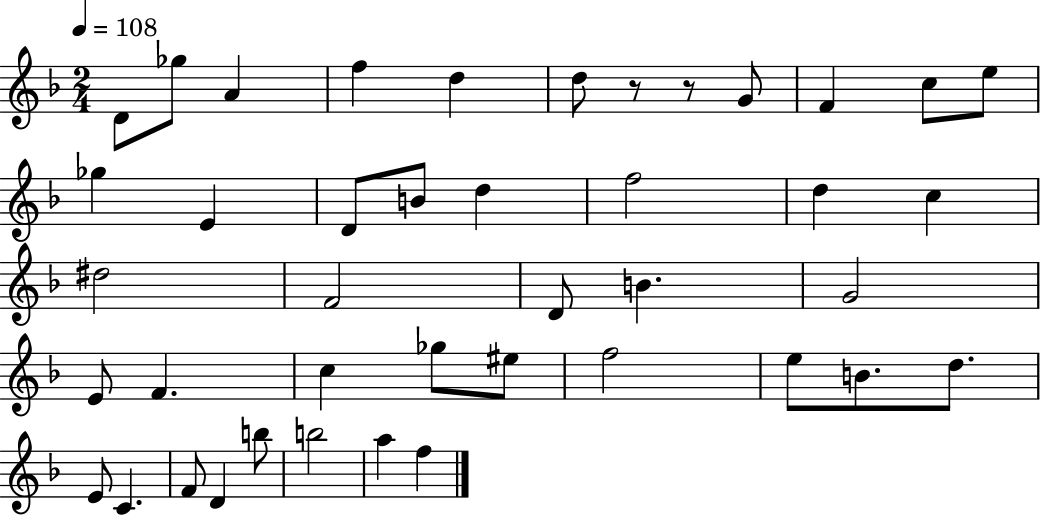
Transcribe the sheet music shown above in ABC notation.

X:1
T:
M:2/4
L:1/8
Q:1/4=108
K:F
D _g A2 | f2 d2 | d z z G | F2 c e |
_g2 E2 | D =B d2 | f4 | d2 c2 |
^d4 | F4 | D =B3 | G4 |
E F3 | c2 _g ^e | f4 | e =B3/2 d3/2 |
E C3 | F D2 =b | =b4 | a2 f2 |]